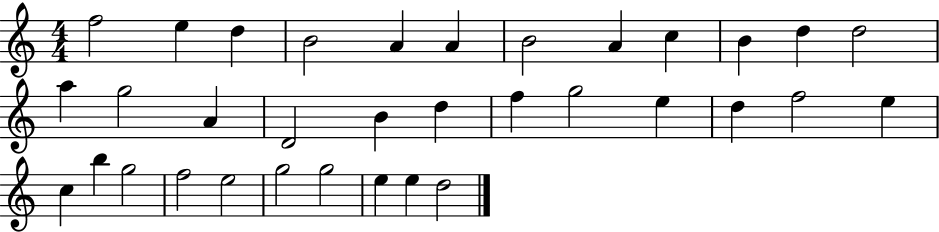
X:1
T:
M:4/4
L:1/8
K:C
f4 e2 d2 | B4 A2 A2 | B4 A2 c2 | B2 d2 d4 |
a2 g4 A2 | D4 B2 d2 | f2 g4 e2 | d2 f4 e2 |
c2 b2 g4 | f4 e4 | g4 g4 | e2 e2 d4 |]